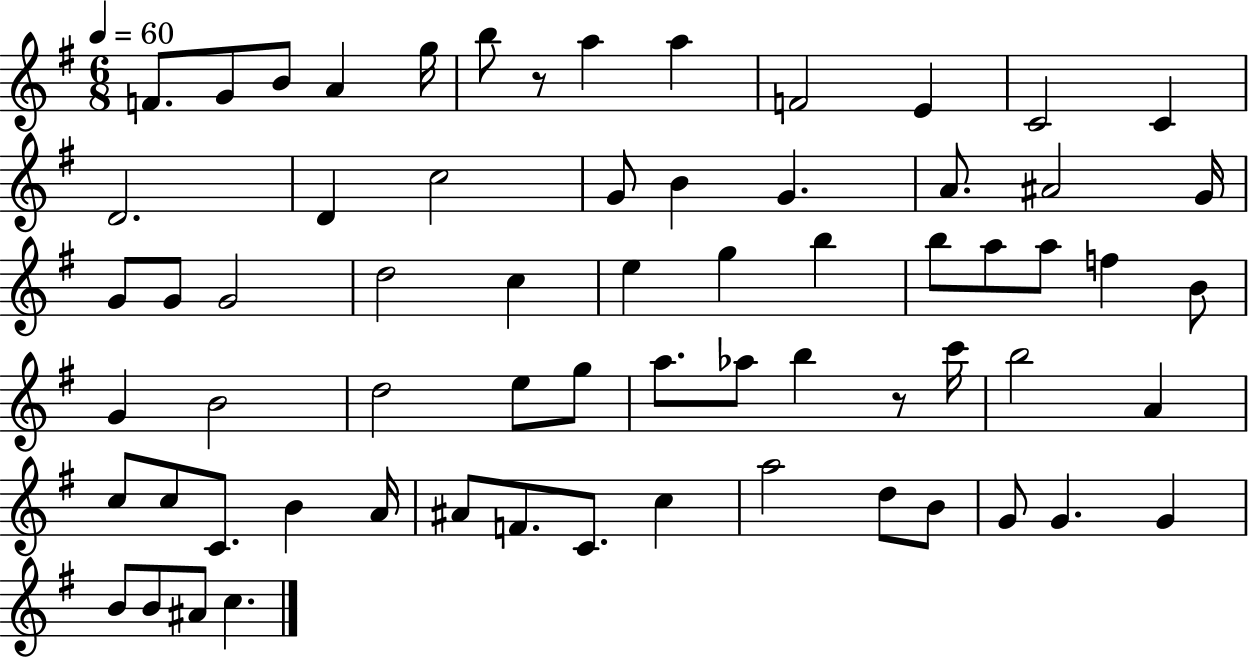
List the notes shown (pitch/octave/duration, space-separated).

F4/e. G4/e B4/e A4/q G5/s B5/e R/e A5/q A5/q F4/h E4/q C4/h C4/q D4/h. D4/q C5/h G4/e B4/q G4/q. A4/e. A#4/h G4/s G4/e G4/e G4/h D5/h C5/q E5/q G5/q B5/q B5/e A5/e A5/e F5/q B4/e G4/q B4/h D5/h E5/e G5/e A5/e. Ab5/e B5/q R/e C6/s B5/h A4/q C5/e C5/e C4/e. B4/q A4/s A#4/e F4/e. C4/e. C5/q A5/h D5/e B4/e G4/e G4/q. G4/q B4/e B4/e A#4/e C5/q.